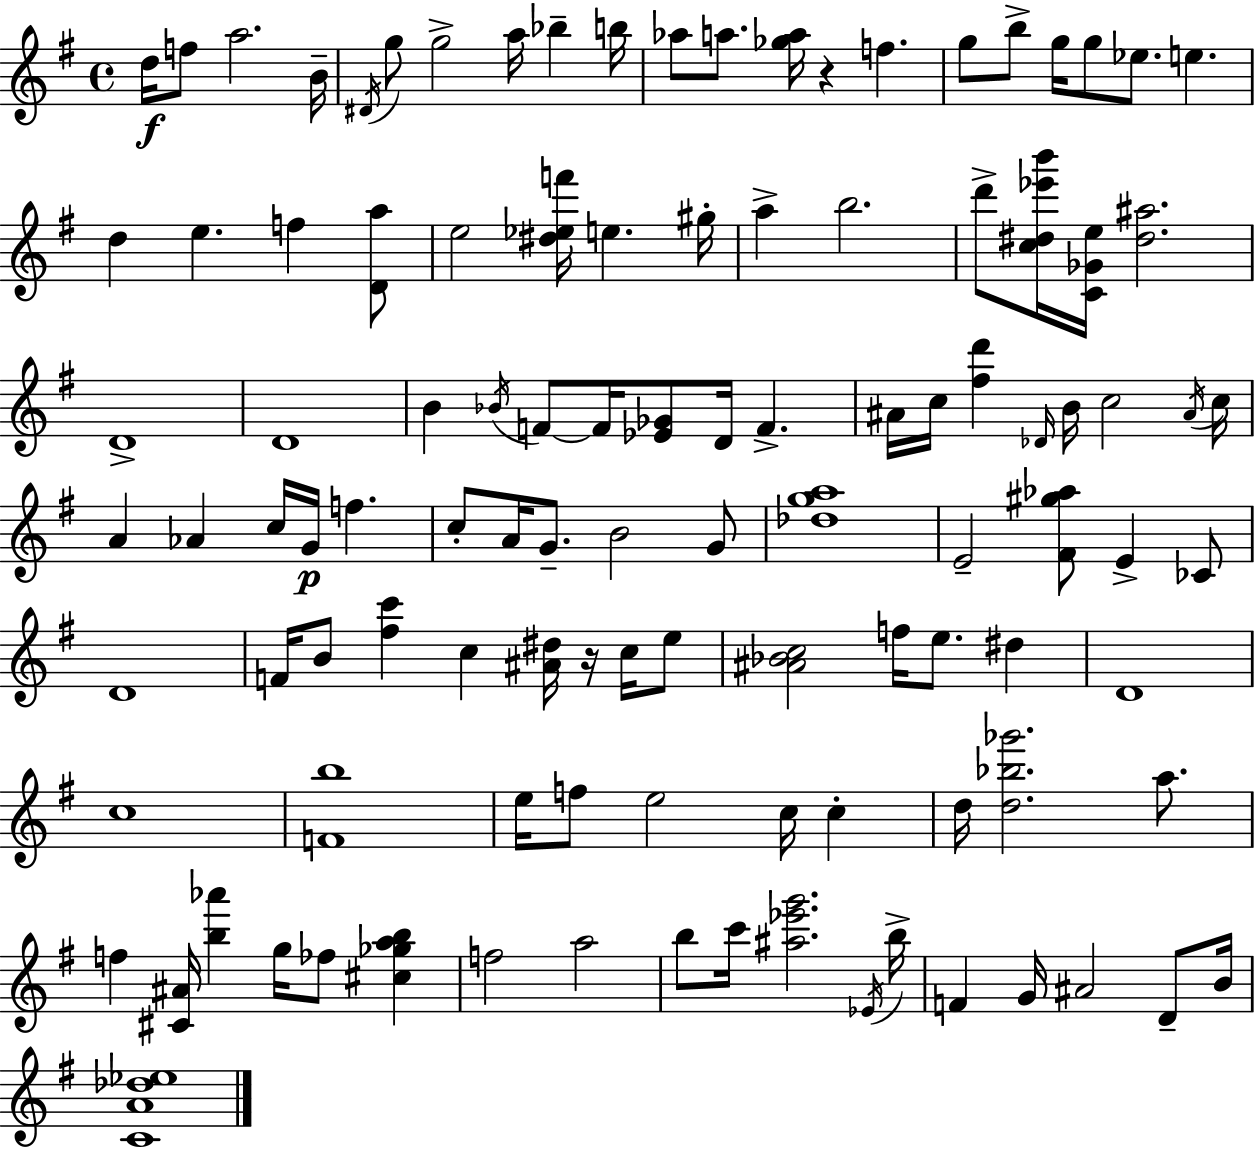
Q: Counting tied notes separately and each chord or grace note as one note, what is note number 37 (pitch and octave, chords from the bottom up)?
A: B4